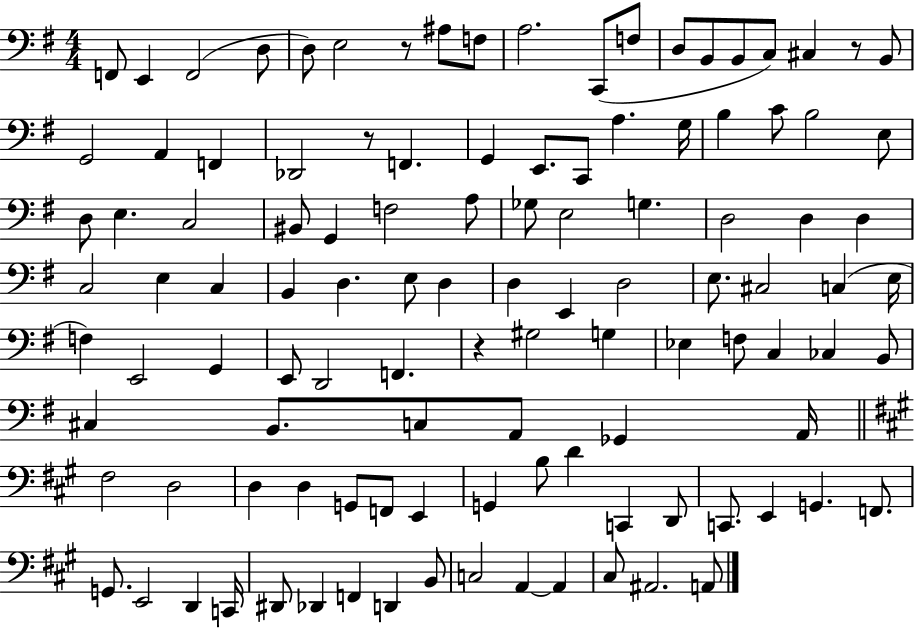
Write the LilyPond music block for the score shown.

{
  \clef bass
  \numericTimeSignature
  \time 4/4
  \key g \major
  f,8 e,4 f,2( d8 | d8) e2 r8 ais8 f8 | a2. c,8( f8 | d8 b,8 b,8 c8) cis4 r8 b,8 | \break g,2 a,4 f,4 | des,2 r8 f,4. | g,4 e,8. c,8 a4. g16 | b4 c'8 b2 e8 | \break d8 e4. c2 | bis,8 g,4 f2 a8 | ges8 e2 g4. | d2 d4 d4 | \break c2 e4 c4 | b,4 d4. e8 d4 | d4 e,4 d2 | e8. cis2 c4( e16 | \break f4) e,2 g,4 | e,8 d,2 f,4. | r4 gis2 g4 | ees4 f8 c4 ces4 b,8 | \break cis4 b,8. c8 a,8 ges,4 a,16 | \bar "||" \break \key a \major fis2 d2 | d4 d4 g,8 f,8 e,4 | g,4 b8 d'4 c,4 d,8 | c,8. e,4 g,4. f,8. | \break g,8. e,2 d,4 c,16 | dis,8 des,4 f,4 d,4 b,8 | c2 a,4~ a,4 | cis8 ais,2. a,8 | \break \bar "|."
}